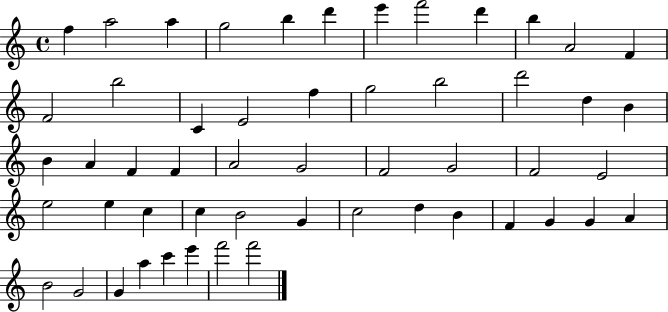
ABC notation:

X:1
T:
M:C
L:1/8
K:C
f2 a4 a2 | g4 b2 d'2 | e'2 f'4 d'2 | b2 A4 F2 |
F4 b4 | C2 E4 f2 | g4 b4 | d'4 d2 B2 |
B2 A2 F2 F2 | A4 G4 | F4 G4 | F4 E4 |
e4 e2 c2 | c2 B4 G2 | c4 d2 B2 | F2 G2 G2 A2 |
B4 G4 | G2 a2 c'2 e'2 | f'4 f'4 |]